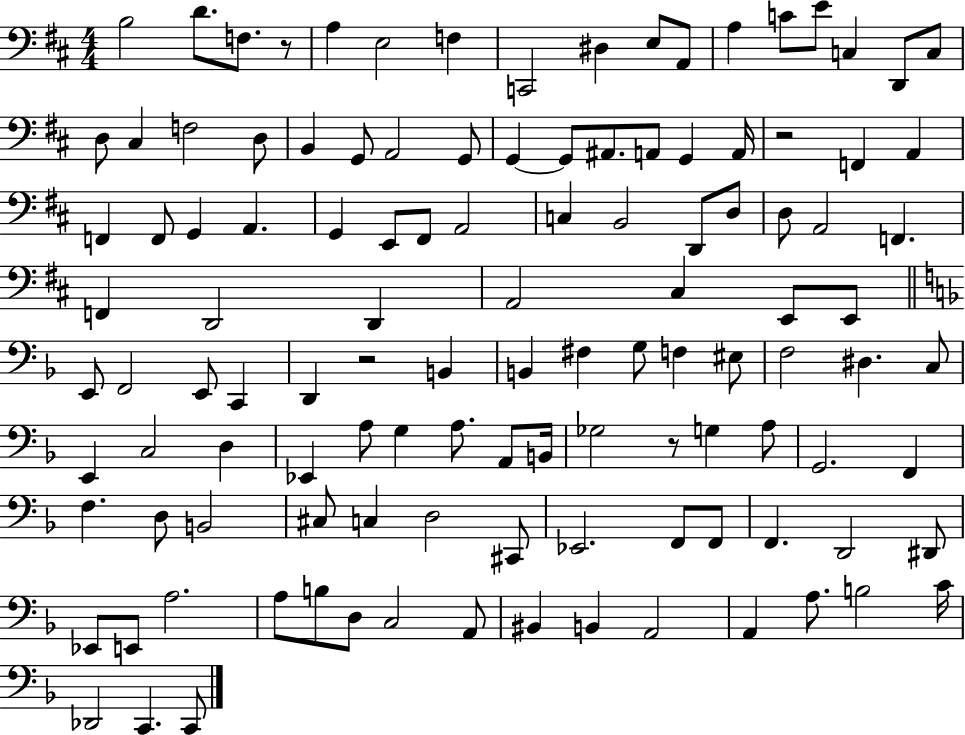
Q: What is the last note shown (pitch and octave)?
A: C2